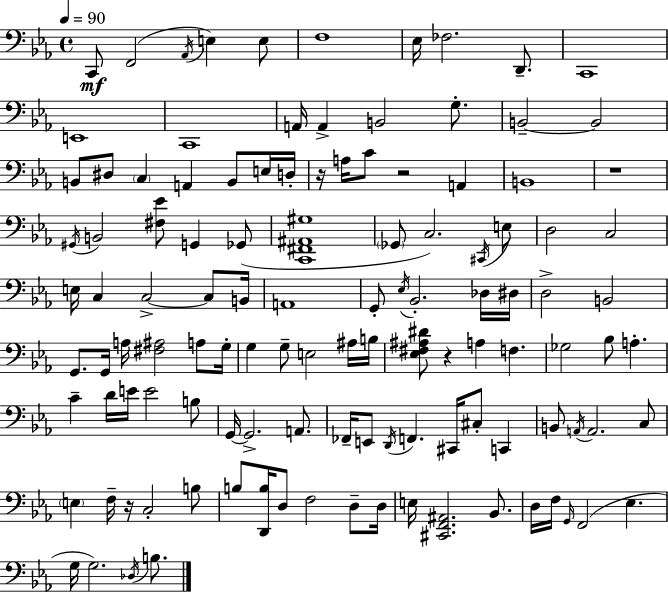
C2/e F2/h {Ab2/s} E3/q E3/e F3/w Eb3/s Fb3/h. D2/e. C2/w E2/w C2/w A2/s A2/q B2/h G3/e. B2/h B2/h B2/e D#3/e C3/q A2/q B2/e E3/s D3/s R/s A3/s C4/e R/h A2/q B2/w R/w {G#2/s} B2/h [F#3,Eb4]/e G2/q Gb2/e [C2,F#2,A#2,G#3]/w Gb2/e C3/h. {C#2/s} E3/e D3/h C3/h E3/s C3/q C3/h C3/e B2/s A2/w G2/e {Eb3/s} Bb2/h. Db3/s D#3/s D3/h B2/h G2/e. G2/s A3/s [F#3,A#3]/h A3/e G3/s G3/q G3/e E3/h A#3/s B3/s [Eb3,F#3,A#3,D#4]/e R/q A3/q F3/q. Gb3/h Bb3/e A3/q. C4/q D4/s E4/s E4/h B3/e G2/s G2/h. A2/e. Fb2/s E2/e {D2/s} F2/q. C#2/s C#3/e C2/q B2/e {A2/s} A2/h. C3/e E3/q F3/s R/s C3/h B3/e B3/e [D2,B3]/s D3/e F3/h D3/e D3/s E3/s [C#2,F2,A#2]/h. Bb2/e. D3/s F3/s {G2/s} F2/h Eb3/q. G3/s G3/h. {Db3/s} B3/e.